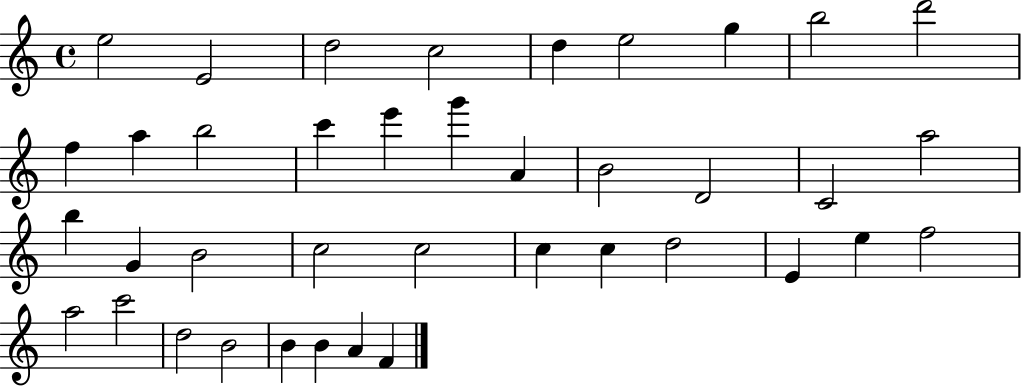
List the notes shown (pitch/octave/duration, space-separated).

E5/h E4/h D5/h C5/h D5/q E5/h G5/q B5/h D6/h F5/q A5/q B5/h C6/q E6/q G6/q A4/q B4/h D4/h C4/h A5/h B5/q G4/q B4/h C5/h C5/h C5/q C5/q D5/h E4/q E5/q F5/h A5/h C6/h D5/h B4/h B4/q B4/q A4/q F4/q